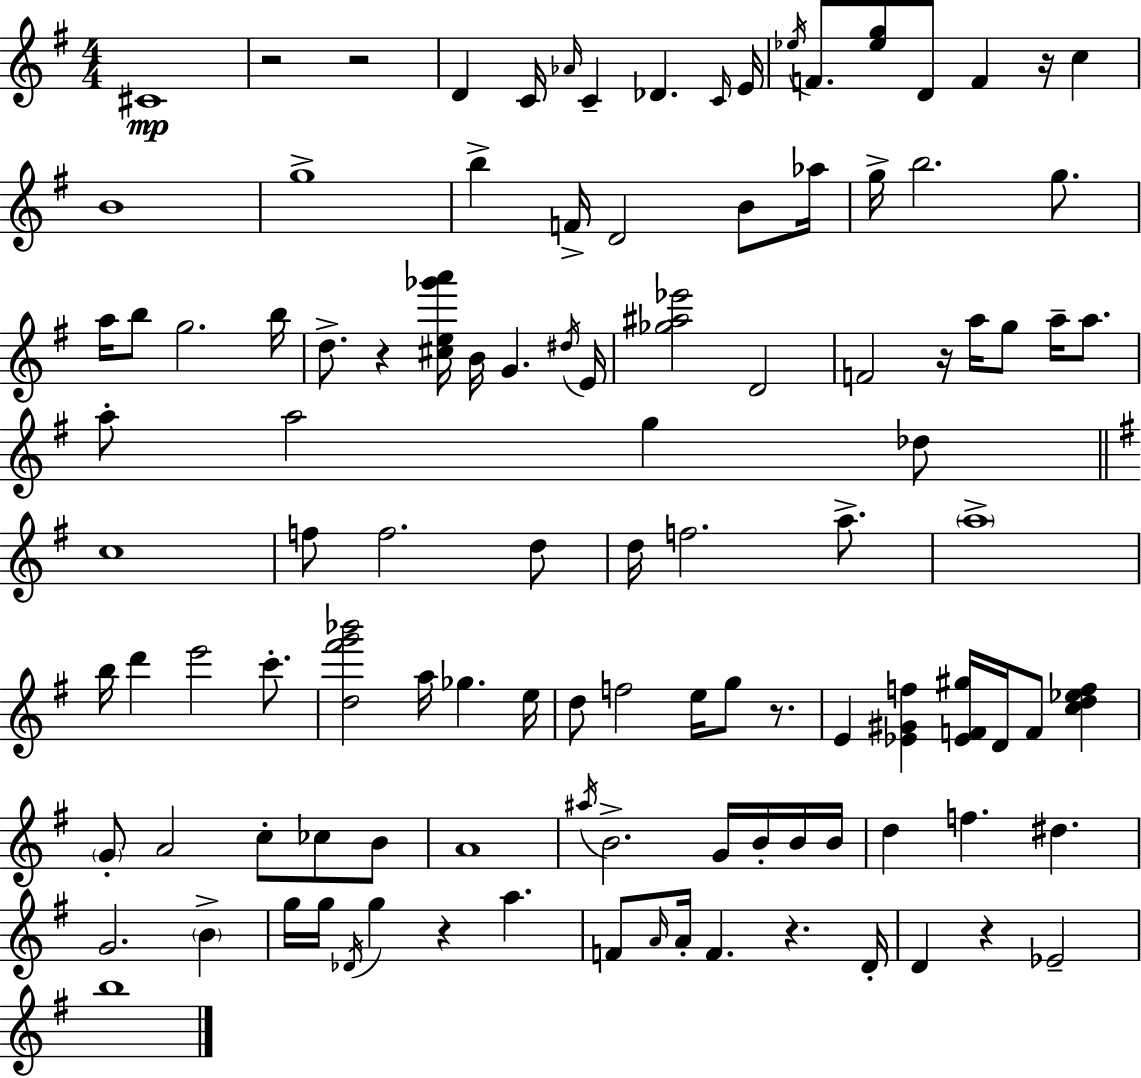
X:1
T:
M:4/4
L:1/8
K:G
!mp!^C8 | z4 z4 | D2 C/2 {_A/2} !tenuto!C2 _D3 {C/2} E/2 | {/_e/2} =F3/2 [_eg] D =F2 z/2 c2 |
B8 | !accent!g8 | !accent!b2 !accent!=F/2 D4 B _a/2 | !accent!g/2 b6 g3/2 |
a/2 b g6 b/2 | !accent!d3/2 z2 [^ce_g'a']/2 B/2 =G3 {/^d/2} E/2 | [_g^a_e']4 D4 | =F4 z/2 a/2 g !tenuto!a/2 a3/2 |
.a a4 g2 _d ||
K:G
c8 | =f =f6 d | d/2 =f6 !accent!a3/2 | !accent!a8 |
b/2 d'2 e'4 .c'3/2 | [df'g'_b']4 a/2 _g3 e/2 | d =f4 e/2 g z3/2 | E2 [_E^G=f]2 [_E=F^g]/2 D/2 =F [cd_e=f]2 |
.G A4 .c _c B | A8 | {/^a/2} !accent!B6 G/2 .B/2 B/2 B/2 | d2 =f3 ^d3 |
G6 !accent!B2 | g/2 g/2 {/_D/2} g2 z2 a3 | =F {A/2} .A/2 =F3 z3 .D/2 | D2 z2 !tenuto!_E4 |
b8 |]